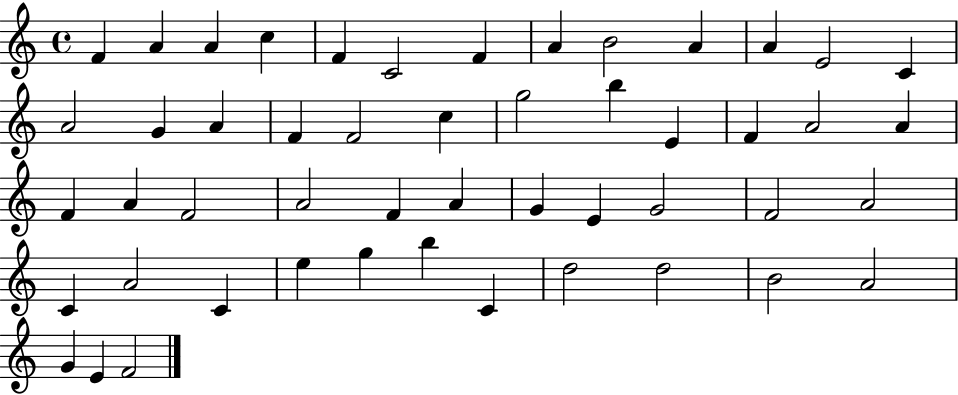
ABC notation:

X:1
T:
M:C
L:1/8
K:C
F2 A2 A2 c2 | F2 C4 F2 | A2 B4 A2 | A2 E4 C2 |
A4 G2 A2 | F2 F4 c2 | g4 b2 E2 | F2 A4 A2 |
F2 A2 F4 | A4 F2 A2 | G2 E2 G4 | F4 A4 |
C2 A4 C2 | e2 g2 b2 C2 | d4 d4 | B4 A4 |
G2 E2 F4 |]